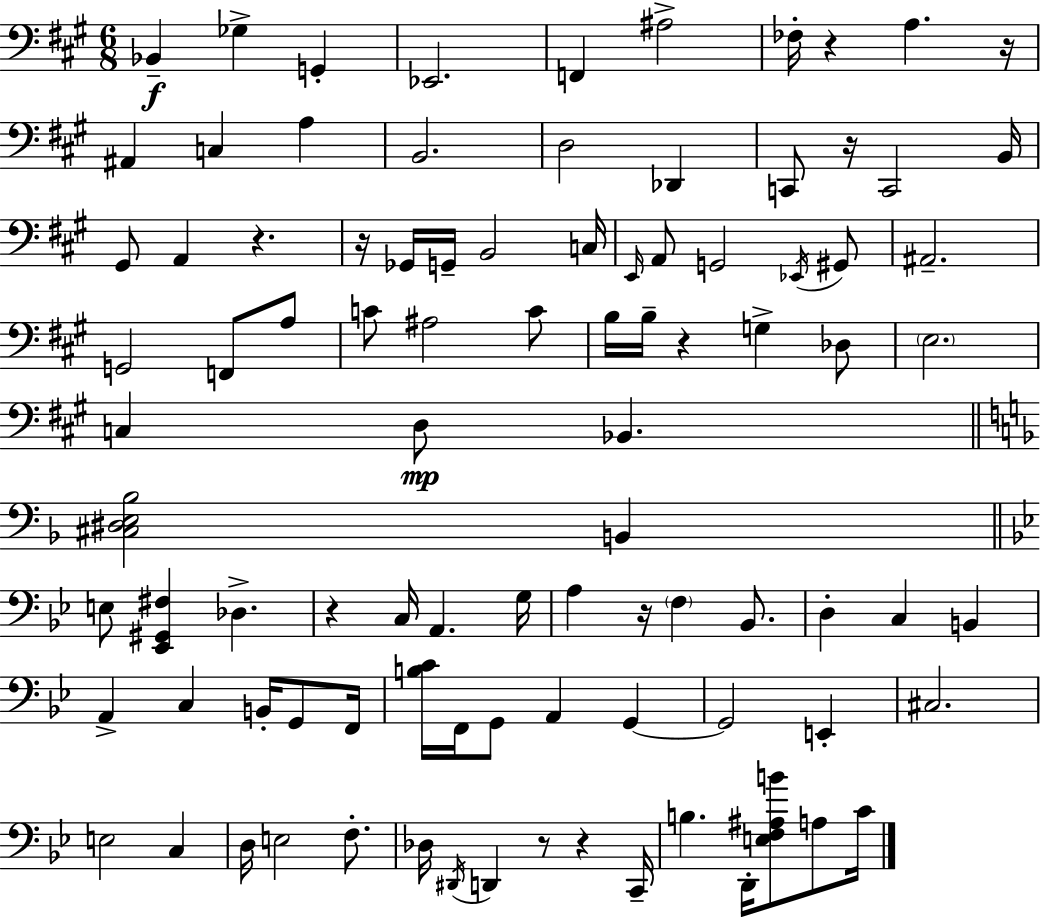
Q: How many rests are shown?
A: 10